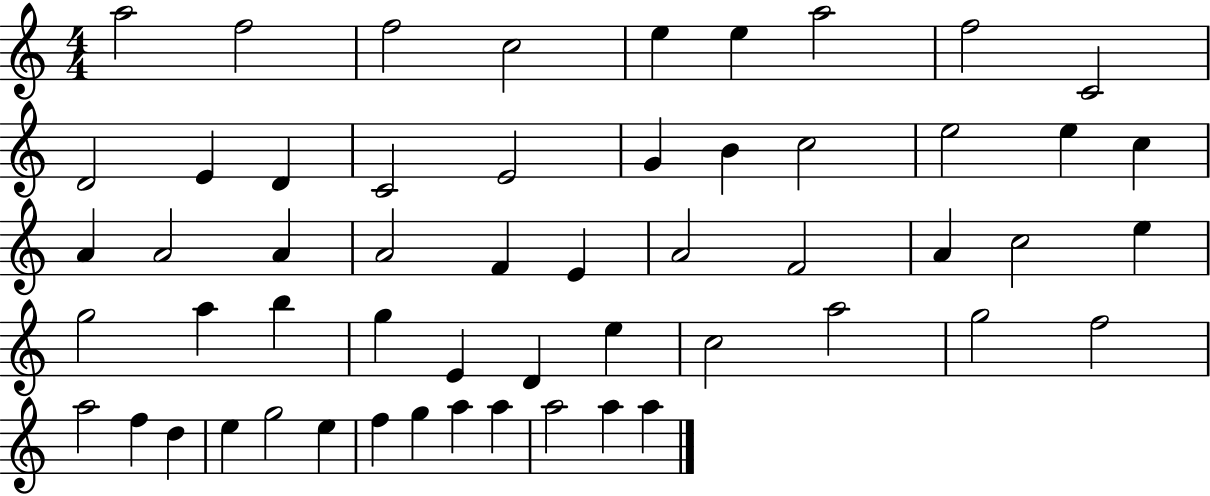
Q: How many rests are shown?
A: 0